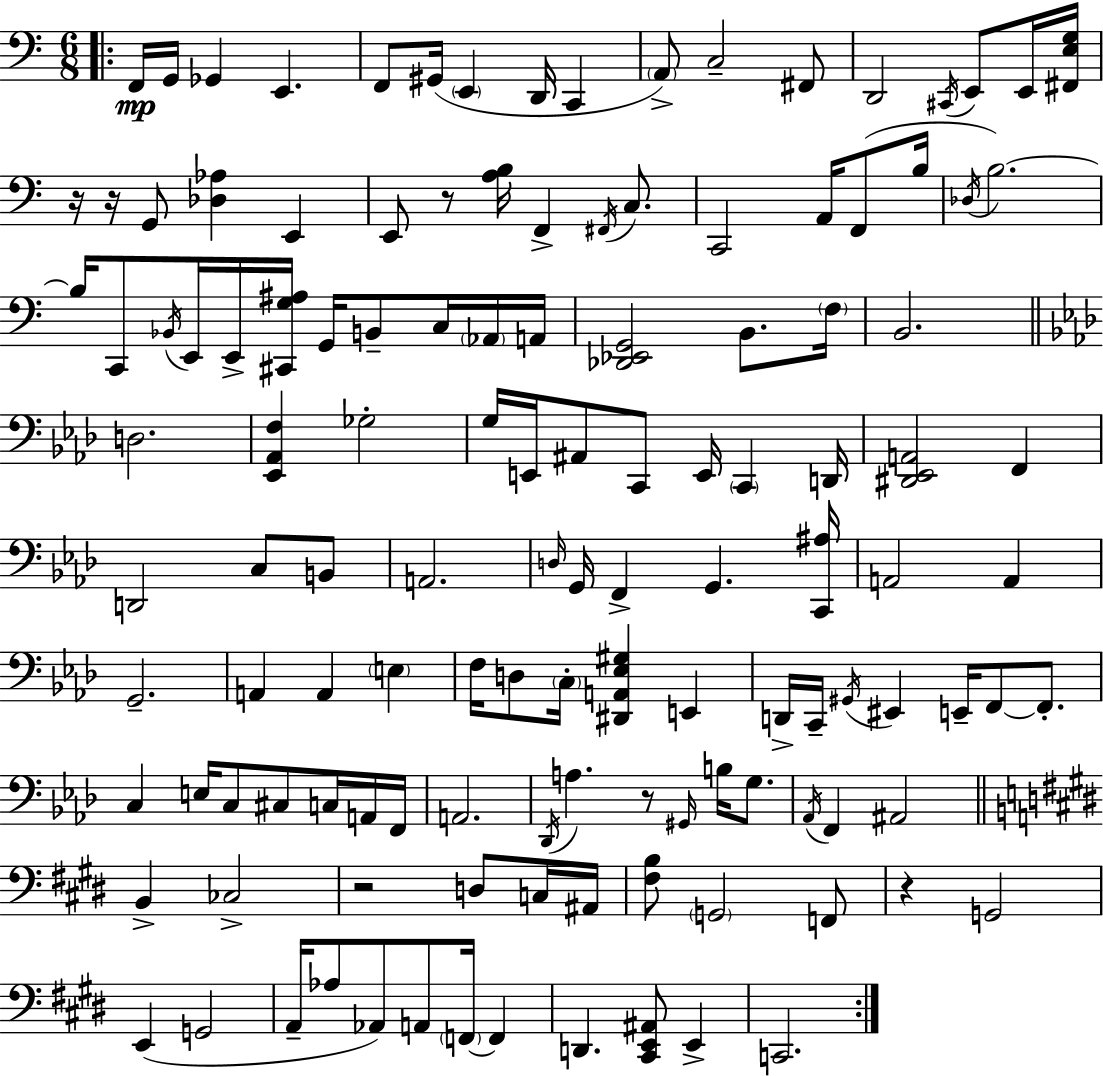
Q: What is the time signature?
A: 6/8